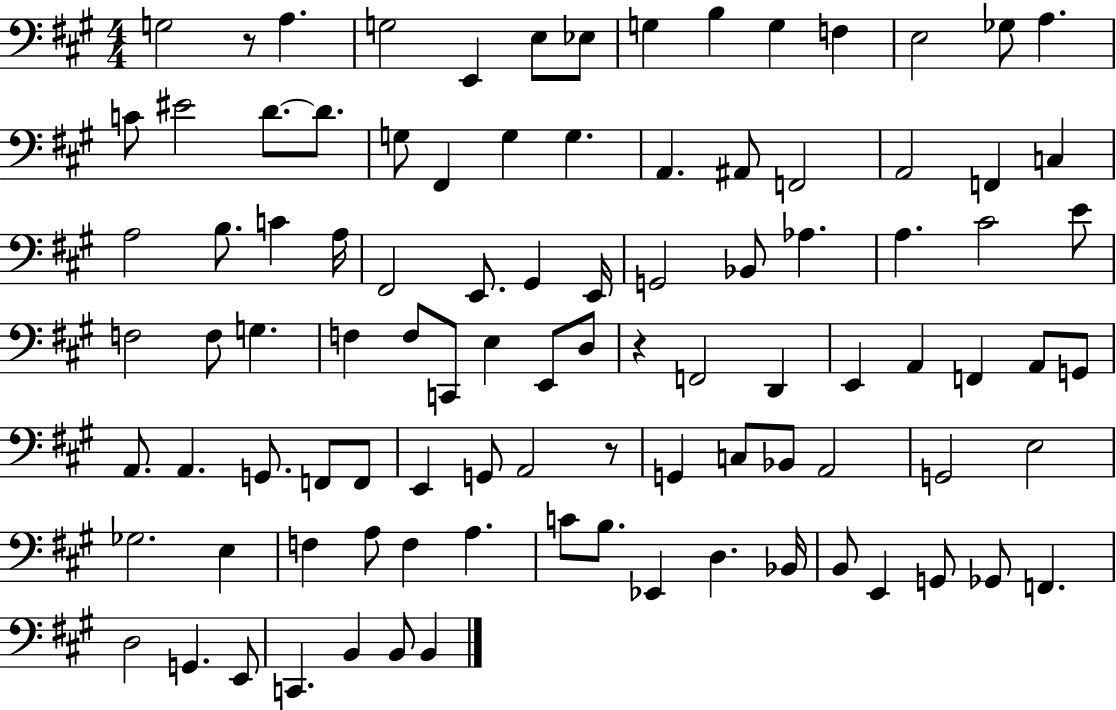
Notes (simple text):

G3/h R/e A3/q. G3/h E2/q E3/e Eb3/e G3/q B3/q G3/q F3/q E3/h Gb3/e A3/q. C4/e E#4/h D4/e. D4/e. G3/e F#2/q G3/q G3/q. A2/q. A#2/e F2/h A2/h F2/q C3/q A3/h B3/e. C4/q A3/s F#2/h E2/e. G#2/q E2/s G2/h Bb2/e Ab3/q. A3/q. C#4/h E4/e F3/h F3/e G3/q. F3/q F3/e C2/e E3/q E2/e D3/e R/q F2/h D2/q E2/q A2/q F2/q A2/e G2/e A2/e. A2/q. G2/e. F2/e F2/e E2/q G2/e A2/h R/e G2/q C3/e Bb2/e A2/h G2/h E3/h Gb3/h. E3/q F3/q A3/e F3/q A3/q. C4/e B3/e. Eb2/q D3/q. Bb2/s B2/e E2/q G2/e Gb2/e F2/q. D3/h G2/q. E2/e C2/q. B2/q B2/e B2/q